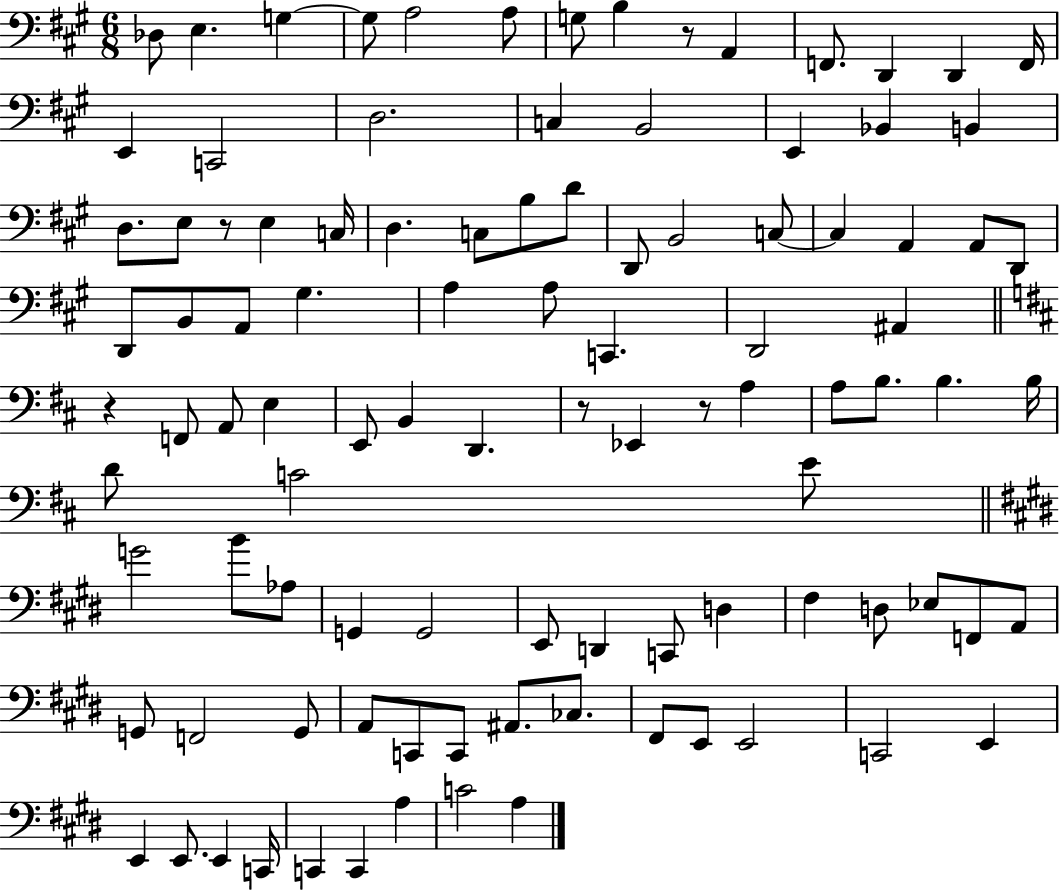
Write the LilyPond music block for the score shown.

{
  \clef bass
  \numericTimeSignature
  \time 6/8
  \key a \major
  des8 e4. g4~ | g8 a2 a8 | g8 b4 r8 a,4 | f,8. d,4 d,4 f,16 | \break e,4 c,2 | d2. | c4 b,2 | e,4 bes,4 b,4 | \break d8. e8 r8 e4 c16 | d4. c8 b8 d'8 | d,8 b,2 c8~ | c4 a,4 a,8 d,8 | \break d,8 b,8 a,8 gis4. | a4 a8 c,4. | d,2 ais,4 | \bar "||" \break \key d \major r4 f,8 a,8 e4 | e,8 b,4 d,4. | r8 ees,4 r8 a4 | a8 b8. b4. b16 | \break d'8 c'2 e'8 | \bar "||" \break \key e \major g'2 b'8 aes8 | g,4 g,2 | e,8 d,4 c,8 d4 | fis4 d8 ees8 f,8 a,8 | \break g,8 f,2 g,8 | a,8 c,8 c,8 ais,8. ces8. | fis,8 e,8 e,2 | c,2 e,4 | \break e,4 e,8. e,4 c,16 | c,4 c,4 a4 | c'2 a4 | \bar "|."
}